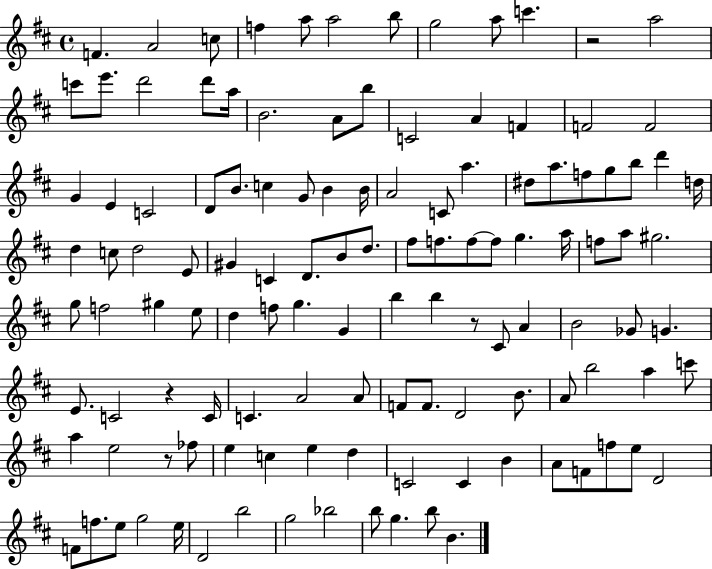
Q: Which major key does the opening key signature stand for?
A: D major